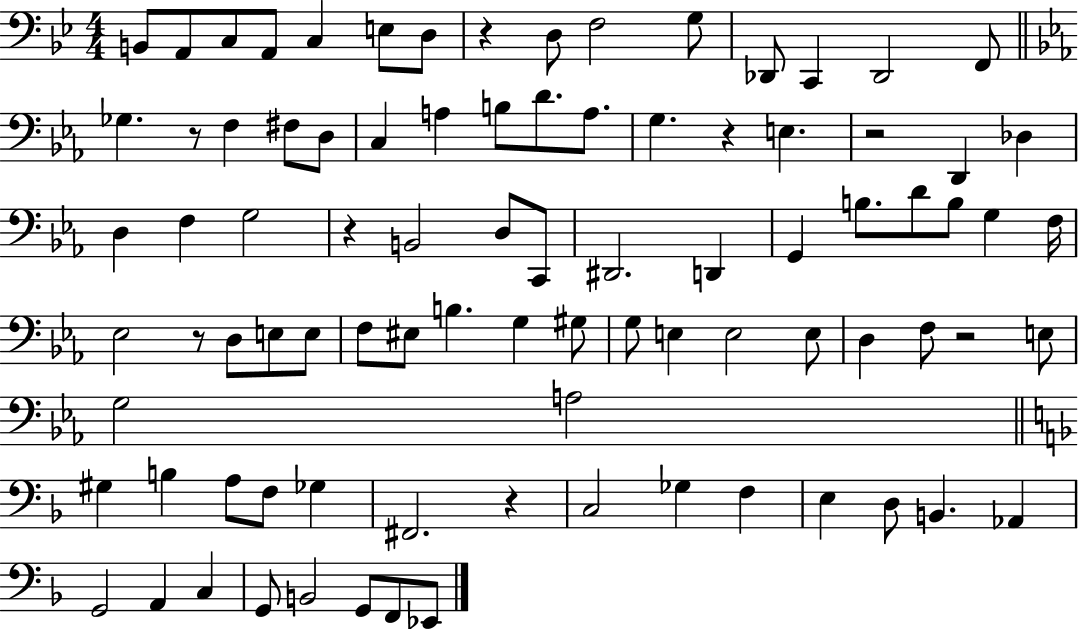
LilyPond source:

{
  \clef bass
  \numericTimeSignature
  \time 4/4
  \key bes \major
  b,8 a,8 c8 a,8 c4 e8 d8 | r4 d8 f2 g8 | des,8 c,4 des,2 f,8 | \bar "||" \break \key ees \major ges4. r8 f4 fis8 d8 | c4 a4 b8 d'8. a8. | g4. r4 e4. | r2 d,4 des4 | \break d4 f4 g2 | r4 b,2 d8 c,8 | dis,2. d,4 | g,4 b8. d'8 b8 g4 f16 | \break ees2 r8 d8 e8 e8 | f8 eis8 b4. g4 gis8 | g8 e4 e2 e8 | d4 f8 r2 e8 | \break g2 a2 | \bar "||" \break \key f \major gis4 b4 a8 f8 ges4 | fis,2. r4 | c2 ges4 f4 | e4 d8 b,4. aes,4 | \break g,2 a,4 c4 | g,8 b,2 g,8 f,8 ees,8 | \bar "|."
}